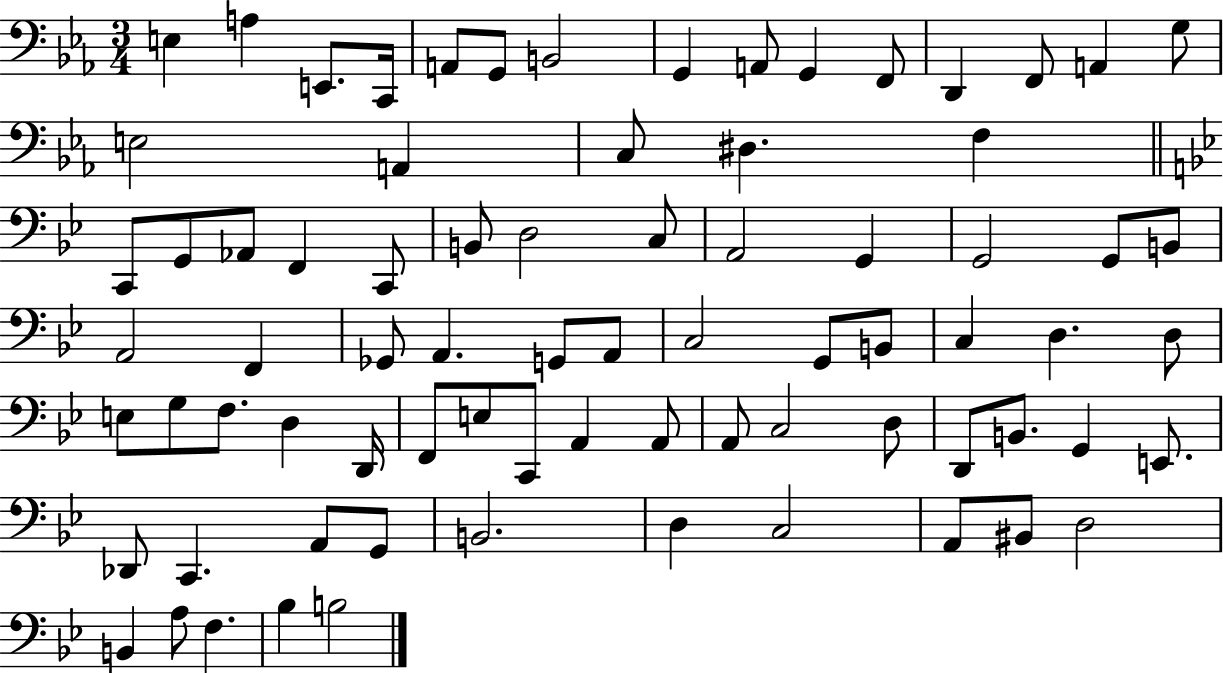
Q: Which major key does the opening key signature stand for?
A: Eb major